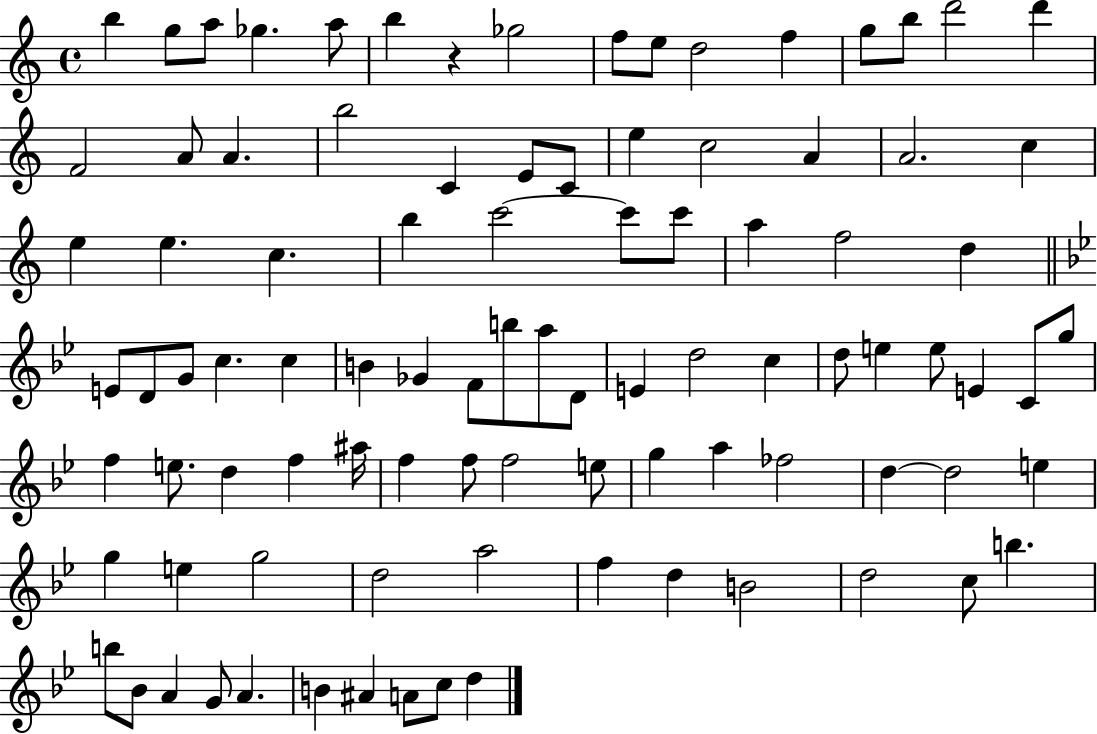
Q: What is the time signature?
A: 4/4